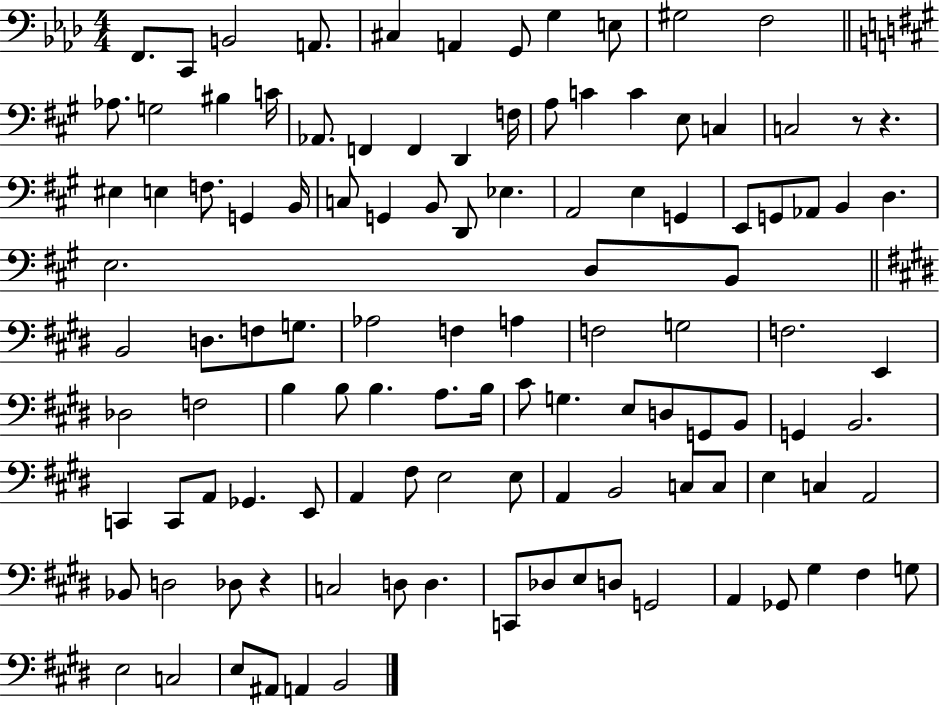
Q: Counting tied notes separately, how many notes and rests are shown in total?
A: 114